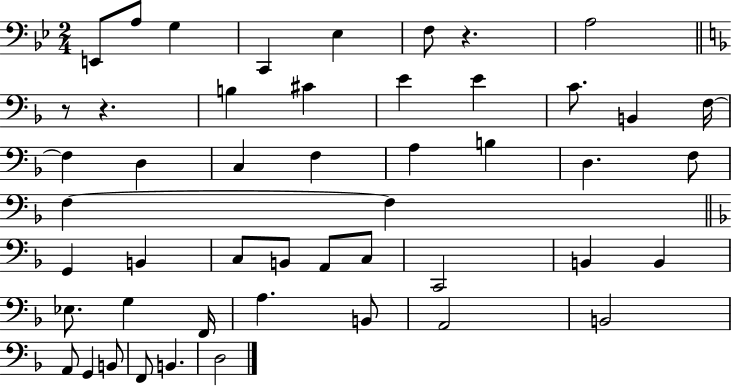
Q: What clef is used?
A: bass